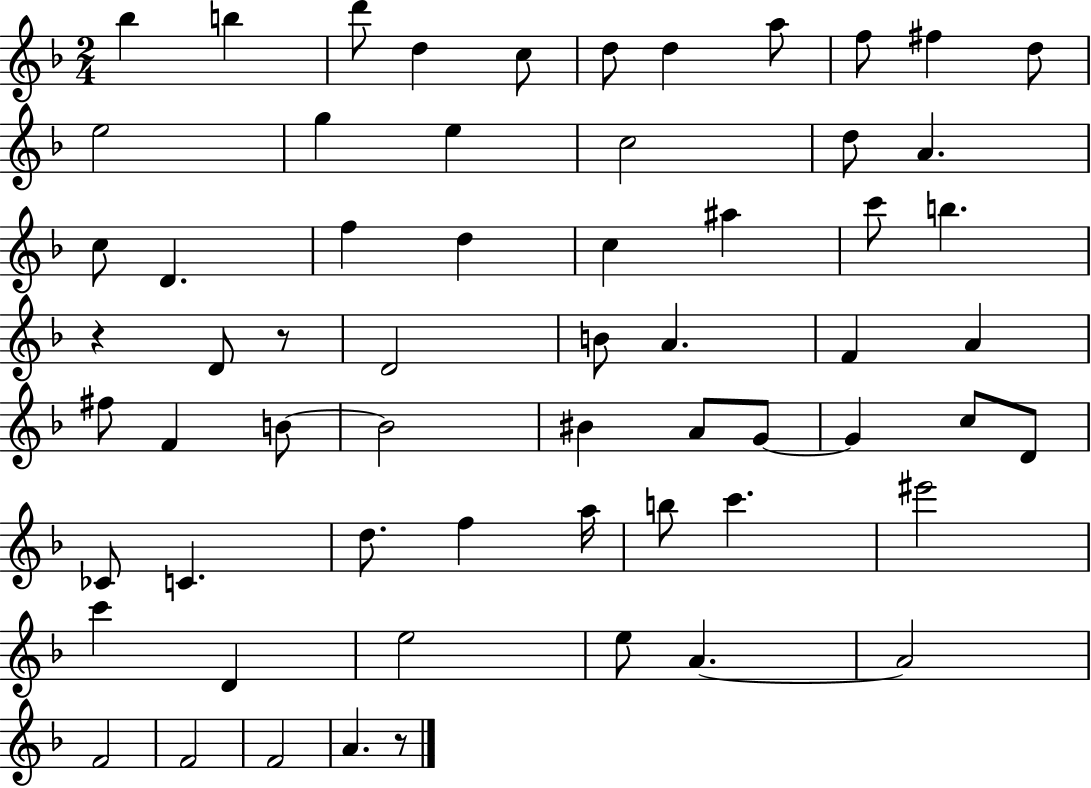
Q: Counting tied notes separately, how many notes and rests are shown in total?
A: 62